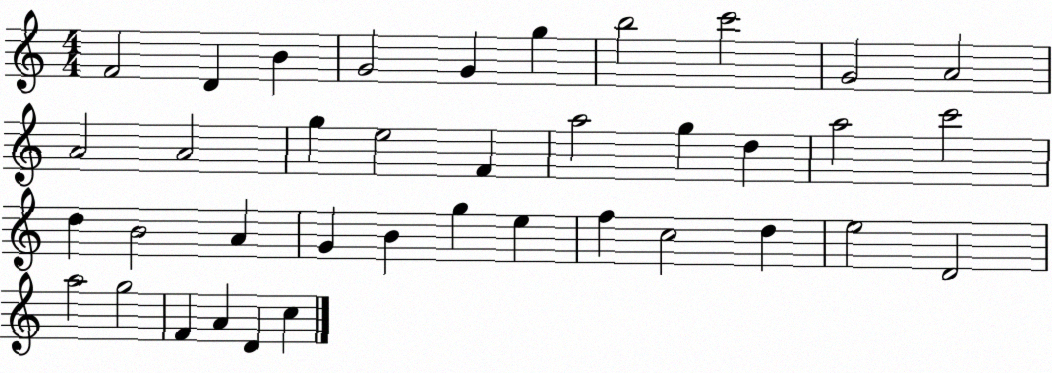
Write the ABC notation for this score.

X:1
T:
M:4/4
L:1/8
K:C
F4 D2 B2 | G4 G2 g2 | b4 c'4 | G4 A4 |
A4 A4 | g2 e4 F2 | a4 g2 d2 | a4 c'4 |
d2 B4 A2 | G2 B2 g2 e2 | f2 c4 d2 | e4 D4 |
a4 g4 | F2 A2 D2 c2 |]